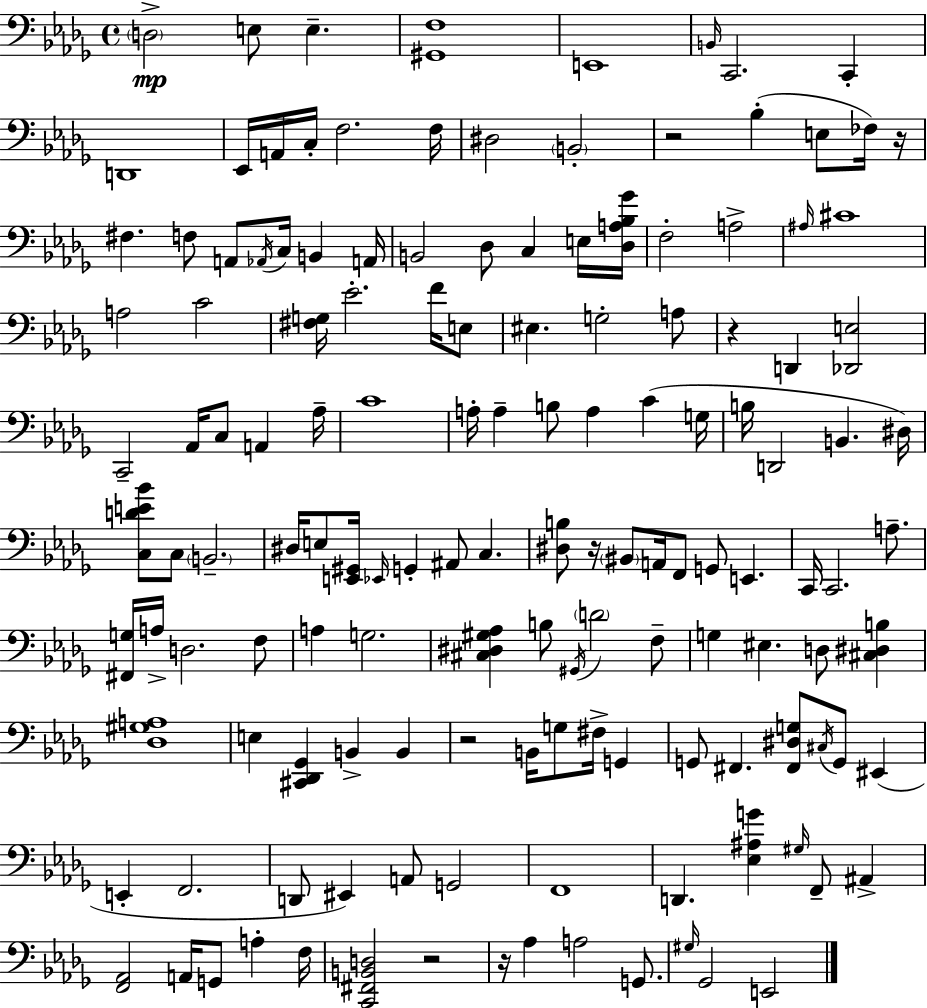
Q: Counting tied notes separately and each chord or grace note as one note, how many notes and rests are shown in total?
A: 142